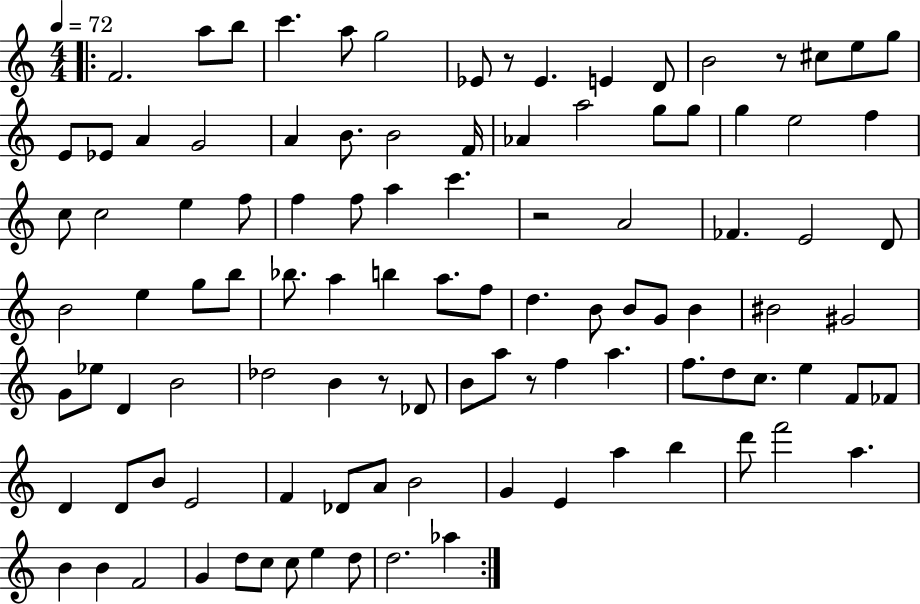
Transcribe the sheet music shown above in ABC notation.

X:1
T:
M:4/4
L:1/8
Q:1/4=72
K:C
|: F6 a b | c'3 a g4 | _E z _E3 =E2 D | B4 z ^c e g |
E _E A2 G4 | A2 B3/2 B4 F/2 | _A2 =a4 g g | g2 e4 f2 |
c c4 e2 f | f2 f a2 c'3 | z4 A4 | _F3 E4 D |
B4 e2 g b | _b3/2 a2 =b2 a3/2 f | d3 B B G B2 | ^B4 ^G4 |
G _e D2 B4 | _d4 B2 z _D | B a z f2 a3 | f3/2 d c3/2 e2 F _F |
D2 D B E4 | F2 _D A B4 | G2 E2 a2 b2 | d' f'4 a3 |
B2 B2 F4 | G2 d c c e2 d | d6 _a2 :|